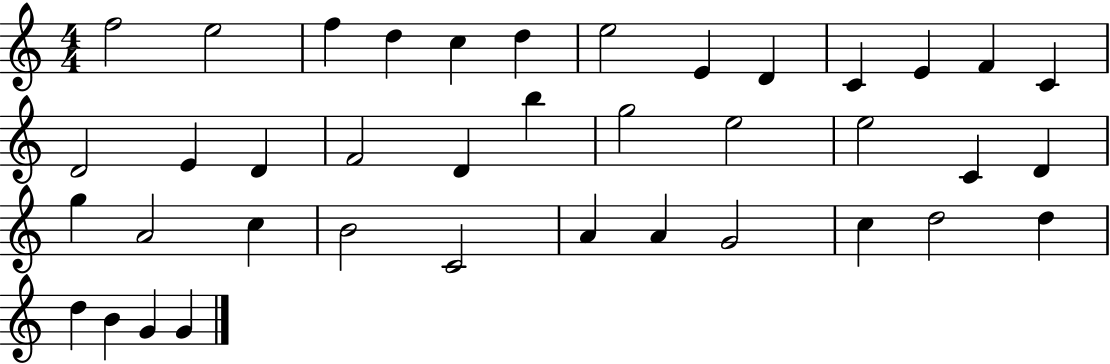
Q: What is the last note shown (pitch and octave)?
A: G4